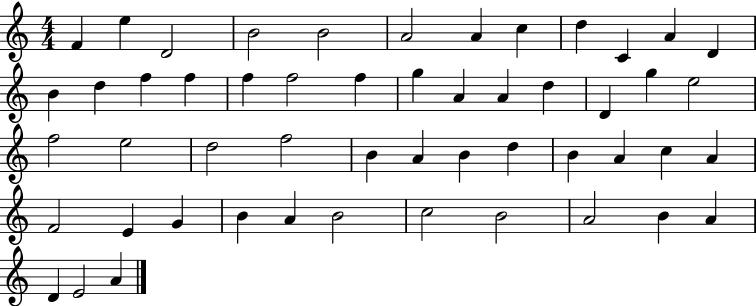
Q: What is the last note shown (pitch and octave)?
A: A4